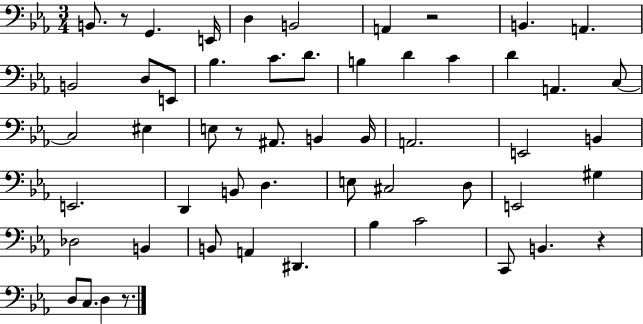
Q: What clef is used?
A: bass